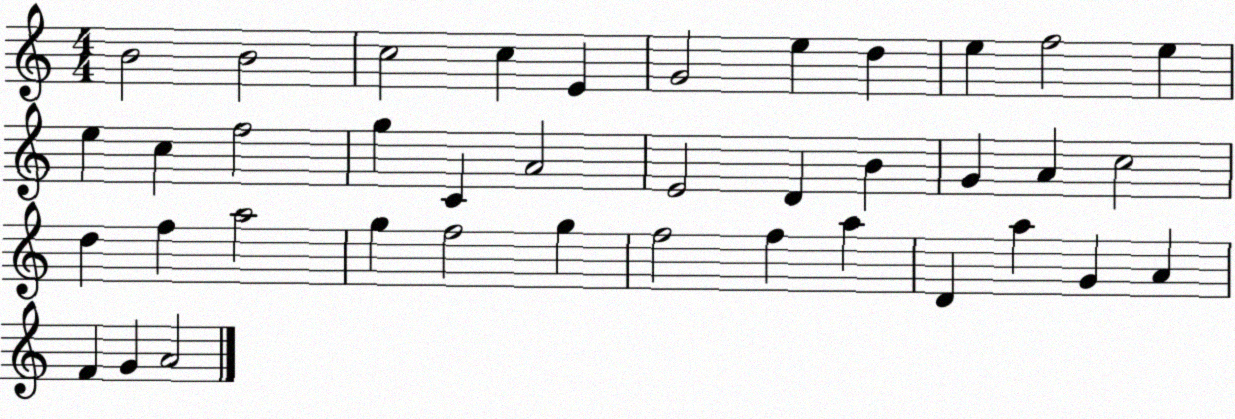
X:1
T:
M:4/4
L:1/8
K:C
B4 B4 | c4 c2 E2 | G4 e2 d2 | e2 f4 e2 |
e2 c2 f4 | g2 C2 A4 | E4 D2 B2 | G2 A2 c4 |
d2 f2 a4 | g2 f4 g2 | f4 f2 a2 | D2 a2 G2 A2 |
F2 G2 A4 |]